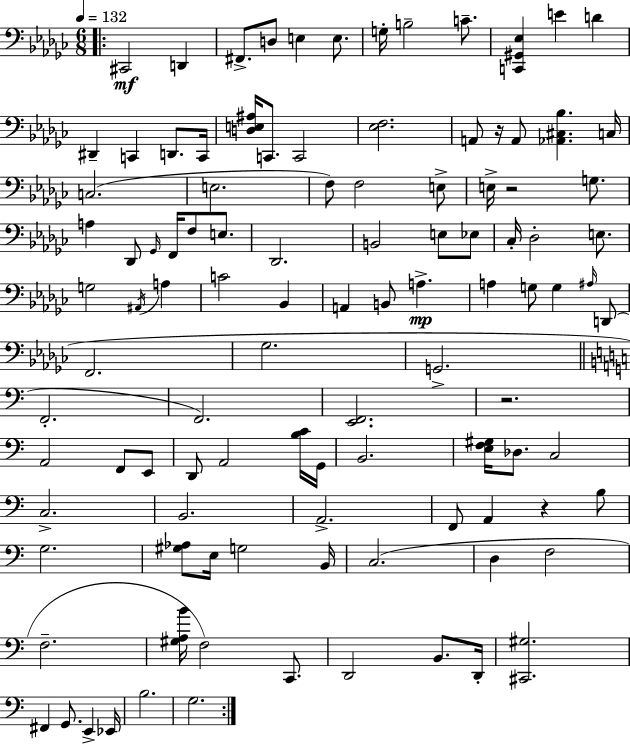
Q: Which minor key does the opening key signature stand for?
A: Eb minor